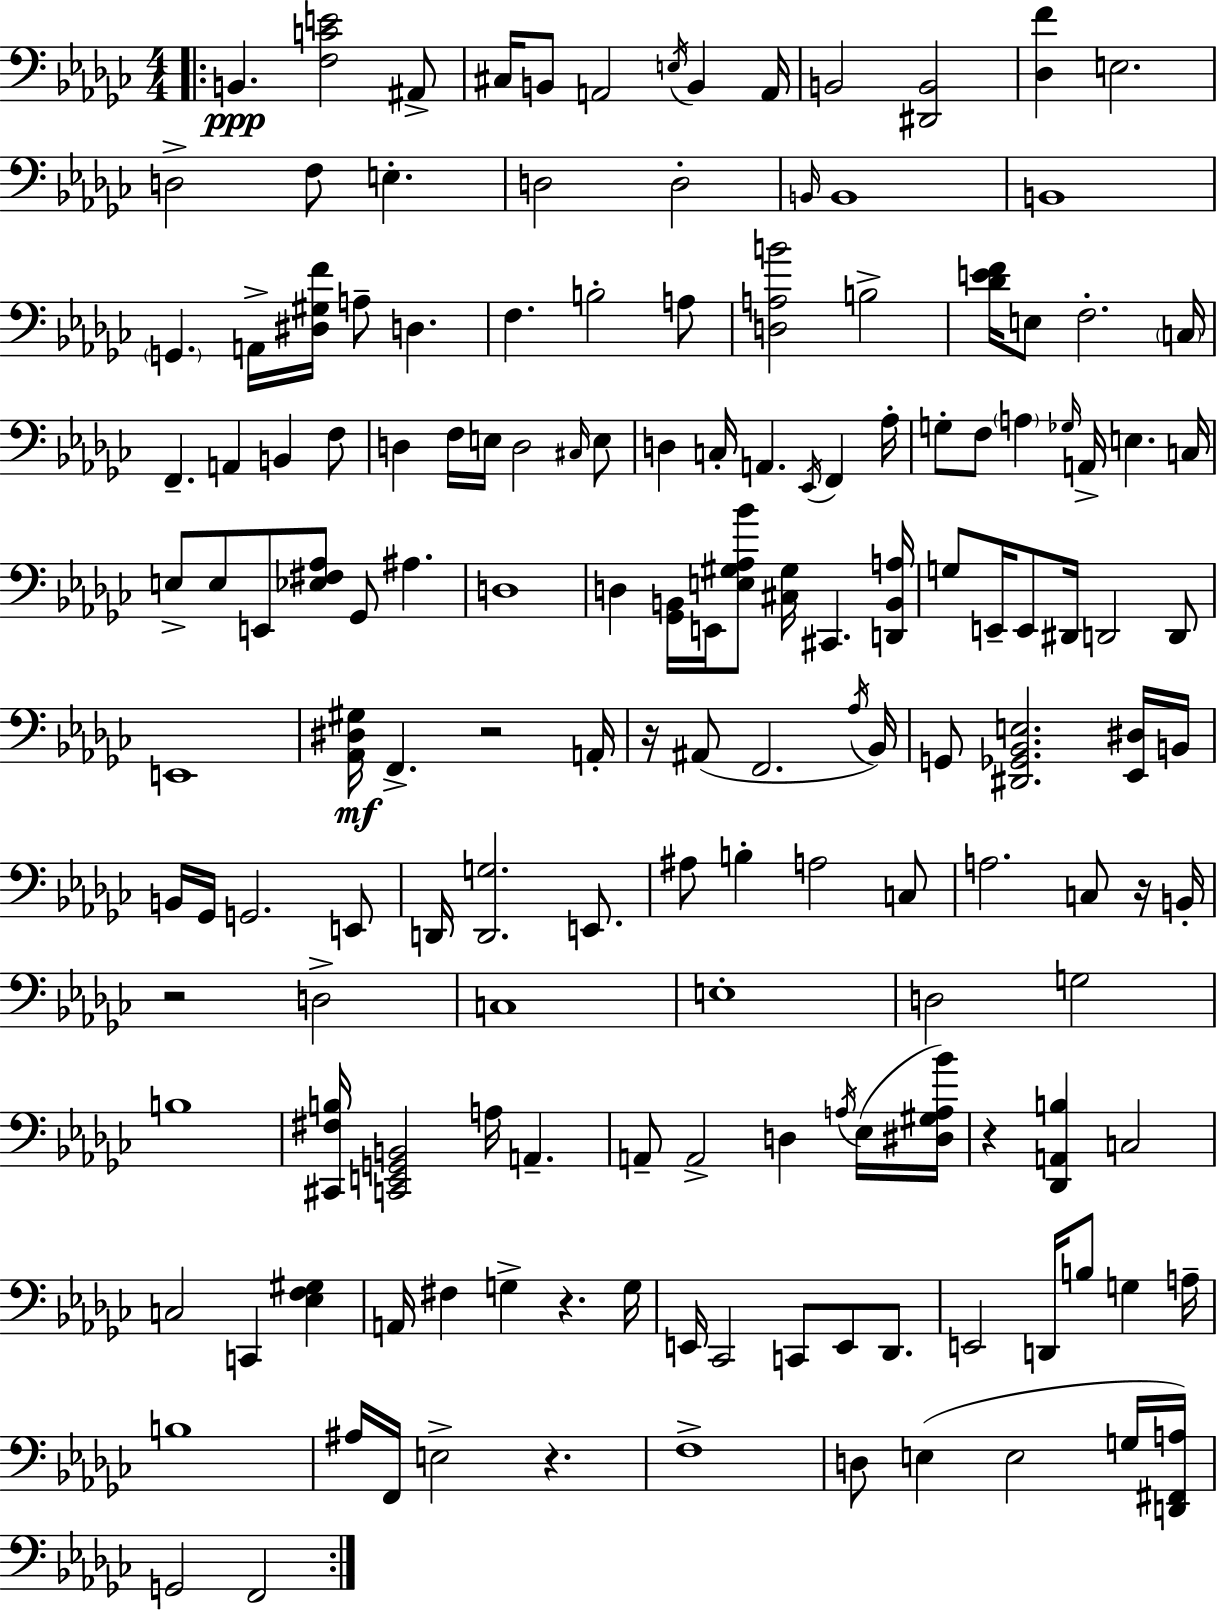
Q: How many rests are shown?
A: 7